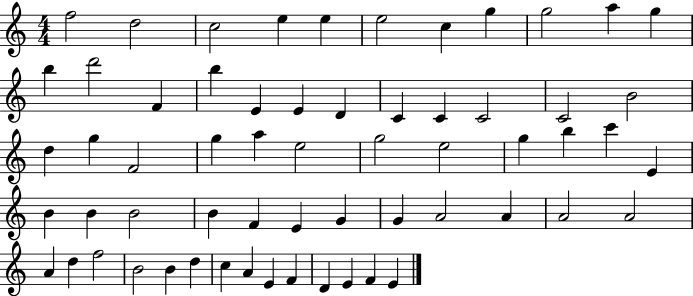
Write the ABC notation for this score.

X:1
T:
M:4/4
L:1/8
K:C
f4 d4 | c4 e2 e2 | e4 c2 g2 | g4 a2 g2 |
b2 d'4 F2 | b2 E2 E2 D2 | C2 C2 C4 | C4 B4 |
d2 g2 F4 | g2 a2 e4 | g4 e4 | g2 b2 c'2 E2 |
B2 B2 B4 | B2 F2 E2 G2 | G2 A4 A2 | A4 A4 |
A2 d2 f4 | B4 B2 d2 | c2 A2 E2 F2 | D2 E2 F2 E2 |]